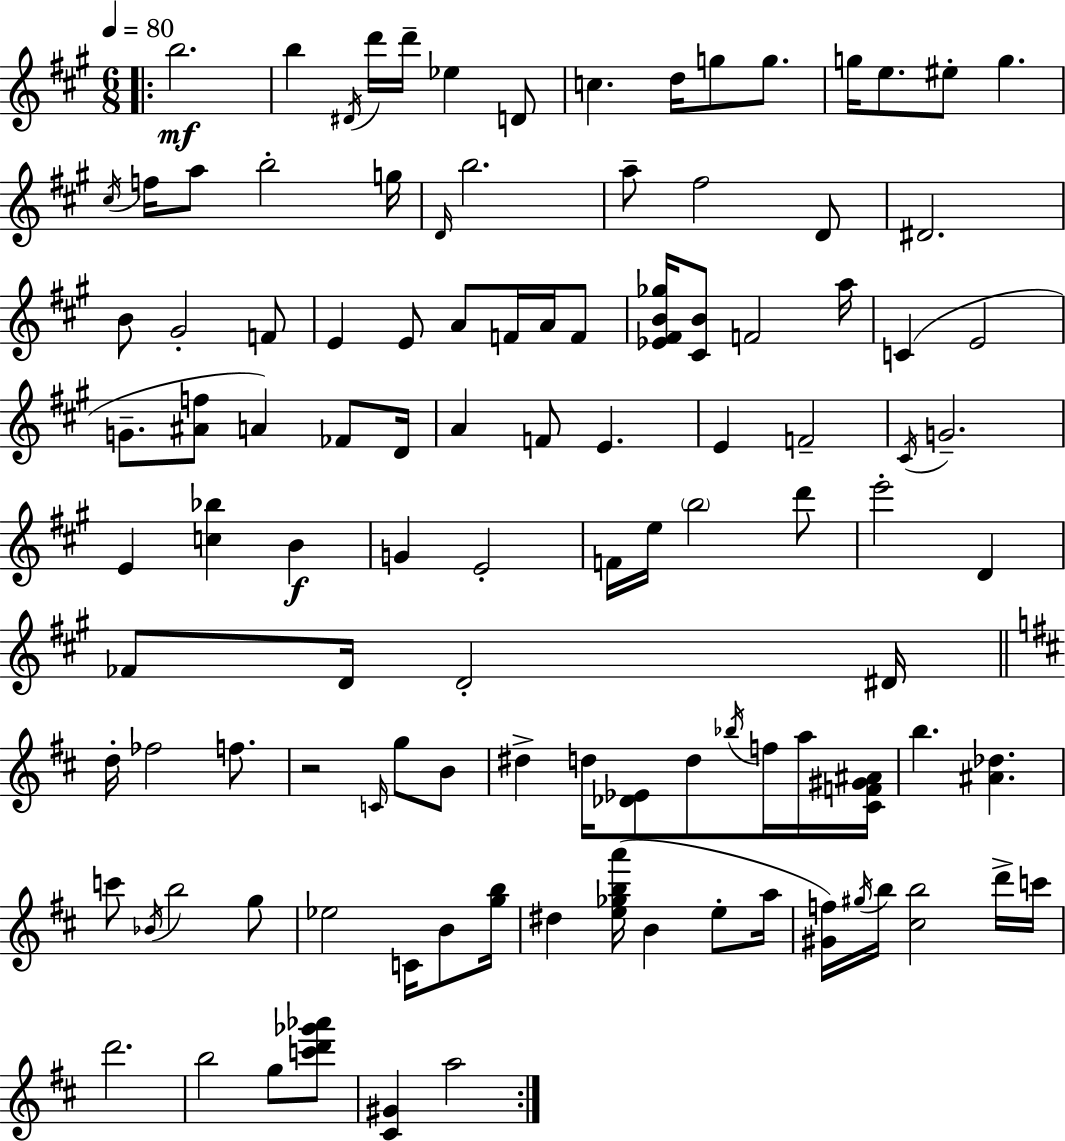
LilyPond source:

{
  \clef treble
  \numericTimeSignature
  \time 6/8
  \key a \major
  \tempo 4 = 80
  \repeat volta 2 { \bar ".|:" b''2.\mf | b''4 \acciaccatura { dis'16 } d'''16 d'''16-- ees''4 d'8 | c''4. d''16 g''8 g''8. | g''16 e''8. eis''8-. g''4. | \break \acciaccatura { cis''16 } f''16 a''8 b''2-. g''16 | \grace { d'16 } b''2. | a''8-- fis''2 d'8 | dis'2. | \break b'8 gis'2-. f'8 | e'4 e'8 a'8 f'16 a'16 f'8 | <ees' fis' b' ges''>16 <cis' b'>8 f'2 a''16 | c'4( e'2 | \break g'8.-- <ais' f''>8 a'4) fes'8 d'16 | a'4 f'8 e'4. | e'4 f'2-- | \acciaccatura { cis'16 } g'2.-- | \break e'4 <c'' bes''>4 b'4\f | g'4 e'2-. | f'16 e''16 \parenthesize b''2 d'''8 | e'''2-. d'4 | \break fes'8 d'16 d'2-. dis'16 | \bar "||" \break \key d \major d''16-. fes''2 f''8. | r2 \grace { c'16 } g''8 b'8 | dis''4-> d''16 <des' ees'>8 d''8 \acciaccatura { bes''16 } f''16 a''16 <cis' f' gis' ais'>16 | b''4. <ais' des''>4. | \break c'''8 \acciaccatura { bes'16 } b''2 g''8 | ees''2 c'16 b'8 <g'' b''>16 | dis''4 <e'' ges'' b'' a'''>16( b'4 e''8-. a''16 | <gis' f''>16) \acciaccatura { gis''16 } b''16 <cis'' b''>2 d'''16-> c'''16 | \break d'''2. | b''2 g''8 <c''' d''' ges''' aes'''>8 | <cis' gis'>4 a''2 | }
}